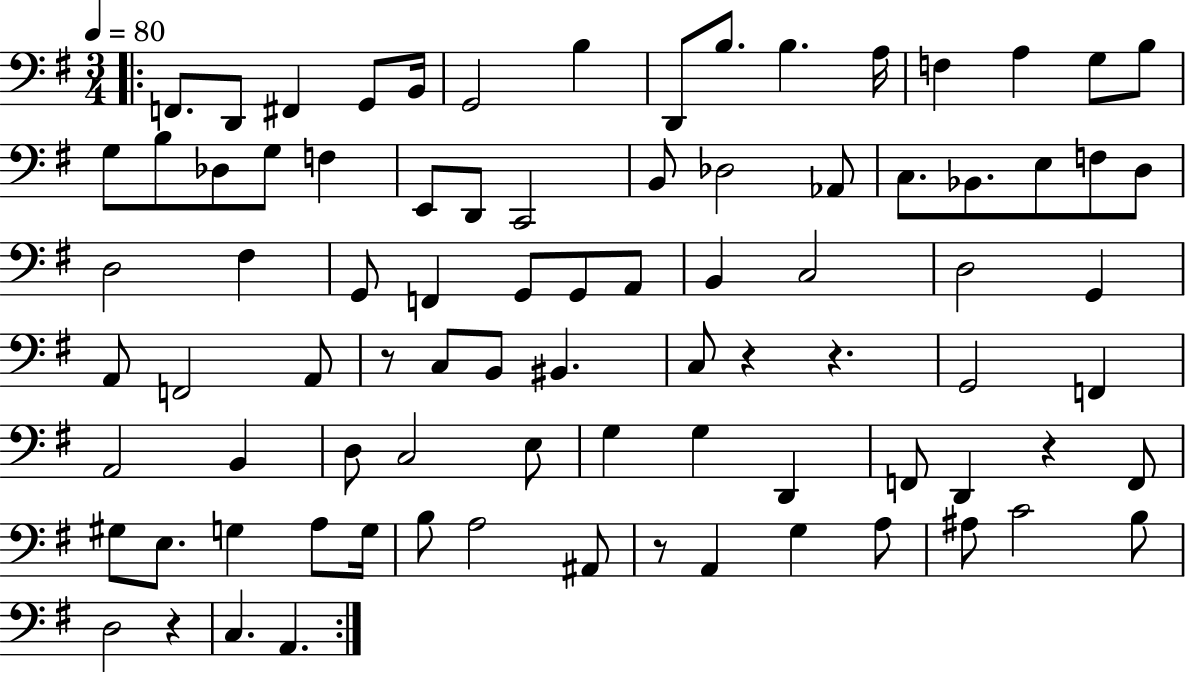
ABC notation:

X:1
T:
M:3/4
L:1/8
Q:1/4=80
K:G clef=bass
|: =F,,3/2 D,, ^F,,2 G,, B,,/2 | G,,4 B,2 | D,, B,3/2 B,3 A,/2 | =F,2 A,2 G, B, |
G, B, _D, G, =F,2 | E,, D,, C,,4 | B,, _D,4 _A,, | C,3/2 _B,,3/2 E, =F, D, |
D,4 F,2 | G,, =F,,2 G,, G,, A,, | B,,2 C,4 | D,4 G,,2 |
A,, =F,,4 A,, | z C, B,, ^B,,3 | C, z2 z3 | G,,4 =F,,2 |
A,,4 B,,2 | D, C,4 E, | G,2 G,2 D,,2 | =F,, D,,2 z2 =F,, |
^G, E,3/2 =G,2 A, =G,/2 | B, A,4 ^A,, | z A,,2 G,2 A, | ^A, C4 B, |
D,4 z2 | C,3 A,,3 :|